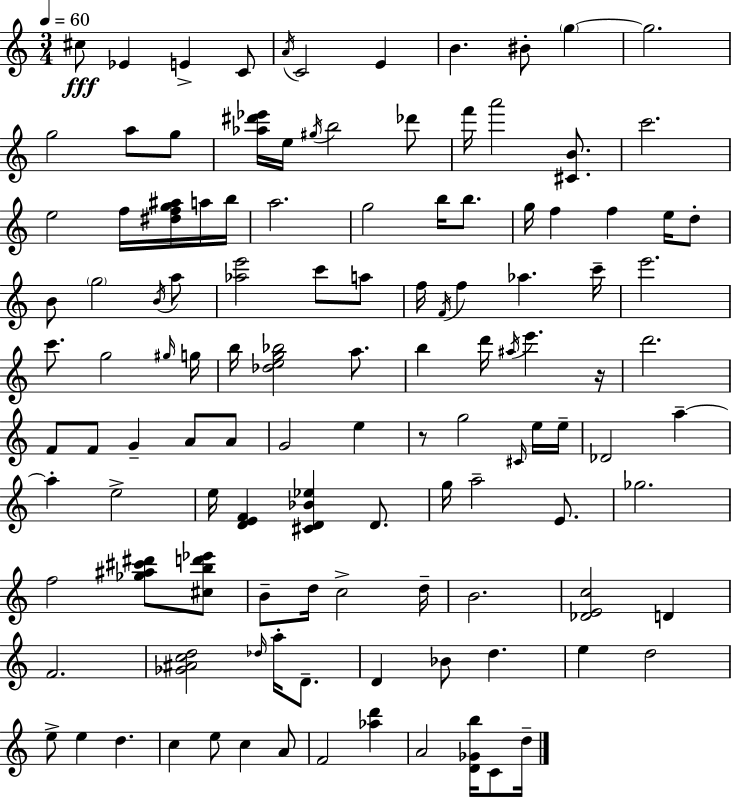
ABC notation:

X:1
T:
M:3/4
L:1/8
Q:1/4=60
K:Am
!fff!^c _E2 !accent!=E2 =C | {/A/2} C4 E2 | B3 .^B g2- | g6 |
g4 a g | [_a^d'_e']/2 =e/2 {/^g/2} b4 _d' | f'/2 a'4 [^CB]3/2 | c'6 |
e4 f/2 [^dfg^a]/2 =a/2 b/2 | a6 | g4 b/2 b3/2 | g/2 f2 f2 e/2 .d |
B g4 {/B/2} a | [_ae']4 c' =a | f/2 {/F/2} f2 _a3 !tenuto!c'/2 | e'6 |
c'3/2 g4 {^g/2} =g/2 | b/2 [_deg_b]4 a3/2 | b2 d'/2 {/^a/2} e'3 z/2 | d'6 |
F F !tenuto!G2 A A | G4 e2 | z g4 {^C/2} e/2 !tenuto!e/2 | _D4 !tenuto!a2- |
.a2 !accent!e4 | e/2 [DEF]2 [^CD_B_e]2 D3/2 | g/2 !tenuto!a4 E3/2 | _g6 |
f4 [_g^a^c'^d'] [^cb=d'_e'] | !tenuto!B d/2 !accent!c4 !tenuto!d/2 | B6 | [_DEc]4 =D2 |
F6 | [_G^Acd]4 {_d/2} .=a/2 !tenuto!=D3/2 | D2 _B d3 | e2 d4 |
!accent!e e2 d3 | c2 e c2 A | F4 [_ad']2 | A4 [D_Gb]/2 C !tenuto!d/2 |]